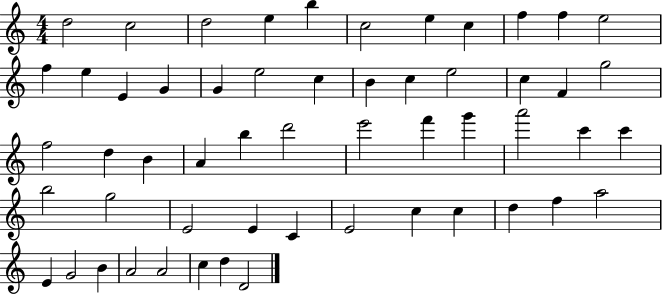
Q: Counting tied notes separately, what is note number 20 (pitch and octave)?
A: C5